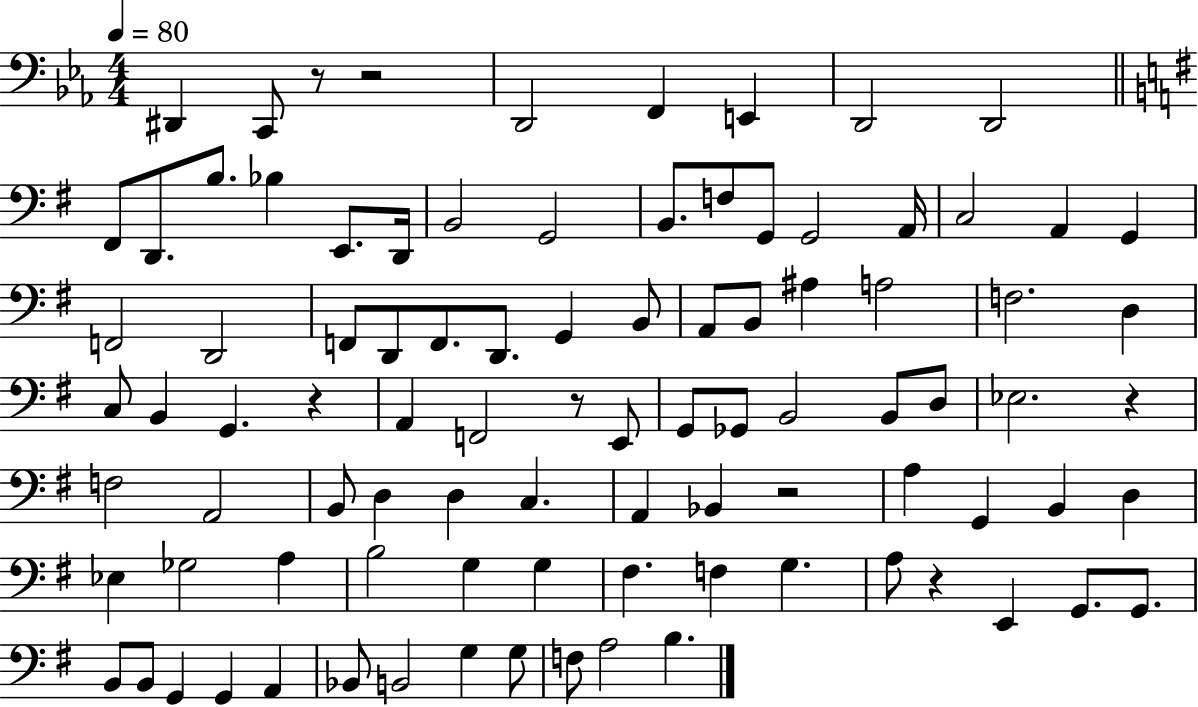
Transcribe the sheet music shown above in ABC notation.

X:1
T:
M:4/4
L:1/8
Q:1/4=80
K:Eb clef=bass
^D,,2 C,, z z4 | D,,4 F,,2 =E,,2 | D,,4 D,,4 ||
K:G clef=bass
F,, D,,3/2 B,3/2 _B,2 E,,3/2 D,,/2 | B,,4 G,,4 | B,,3/2 =F, G,, G,,4 A,,/2 | C,4 A,,2 G,,2 |
=F,,4 D,,4 | =F,, D,, =F,,3/2 D,,3/2 G,,2 B,, | A,, B,, ^A,2 =A,4 | =F,6 D,2 |
C, B,,2 G,,3 z2 | A,,2 =F,,4 z E,, | G,, _G,, B,,4 B,, D, | _E,6 z2 |
=F,4 A,,4 | B,, D,2 D,2 C,3 | A,,2 _B,,2 z4 | A,2 G,,2 B,,2 D,2 |
_E,2 _G,4 A,2 | B,4 G,2 G,2 | F,3 =F,2 G,3 | A, z2 E,,2 G,,3/2 G,,3/2 |
B,, B,, G,,2 G,,2 A,,2 | _B,, =B,,4 G,2 G, | =F, A,4 B,3 |]